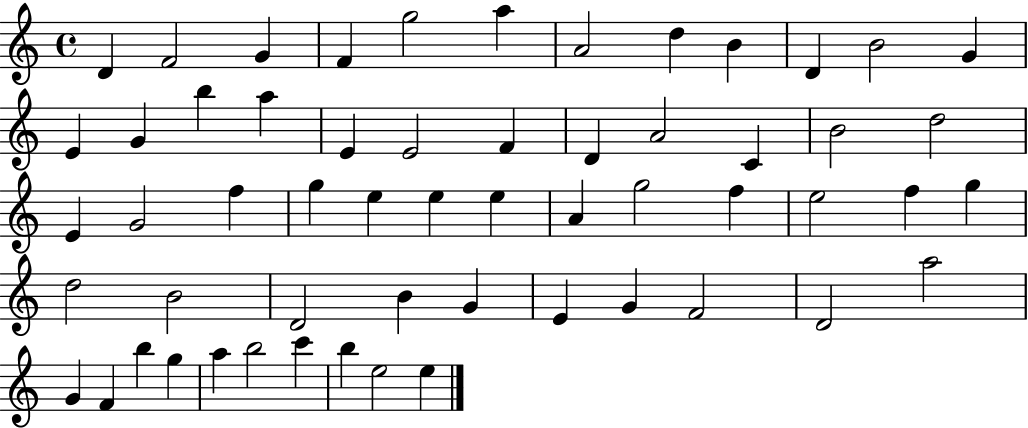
X:1
T:
M:C
L:1/8
K:C
D2 F4 G2 | F2 g4 a2 | A4 d2 B2 | D2 B4 G2 |
E2 G2 b2 a2 | E2 E4 F2 | D2 A4 C2 | B4 d4 |
E2 G4 f2 | g2 e2 e2 e2 | A2 g4 f2 | e4 f2 g2 |
d4 B4 | D4 B2 G2 | E2 G2 F4 | D4 a4 |
G2 F2 b2 g2 | a2 b4 c'2 | b2 e4 e2 |]